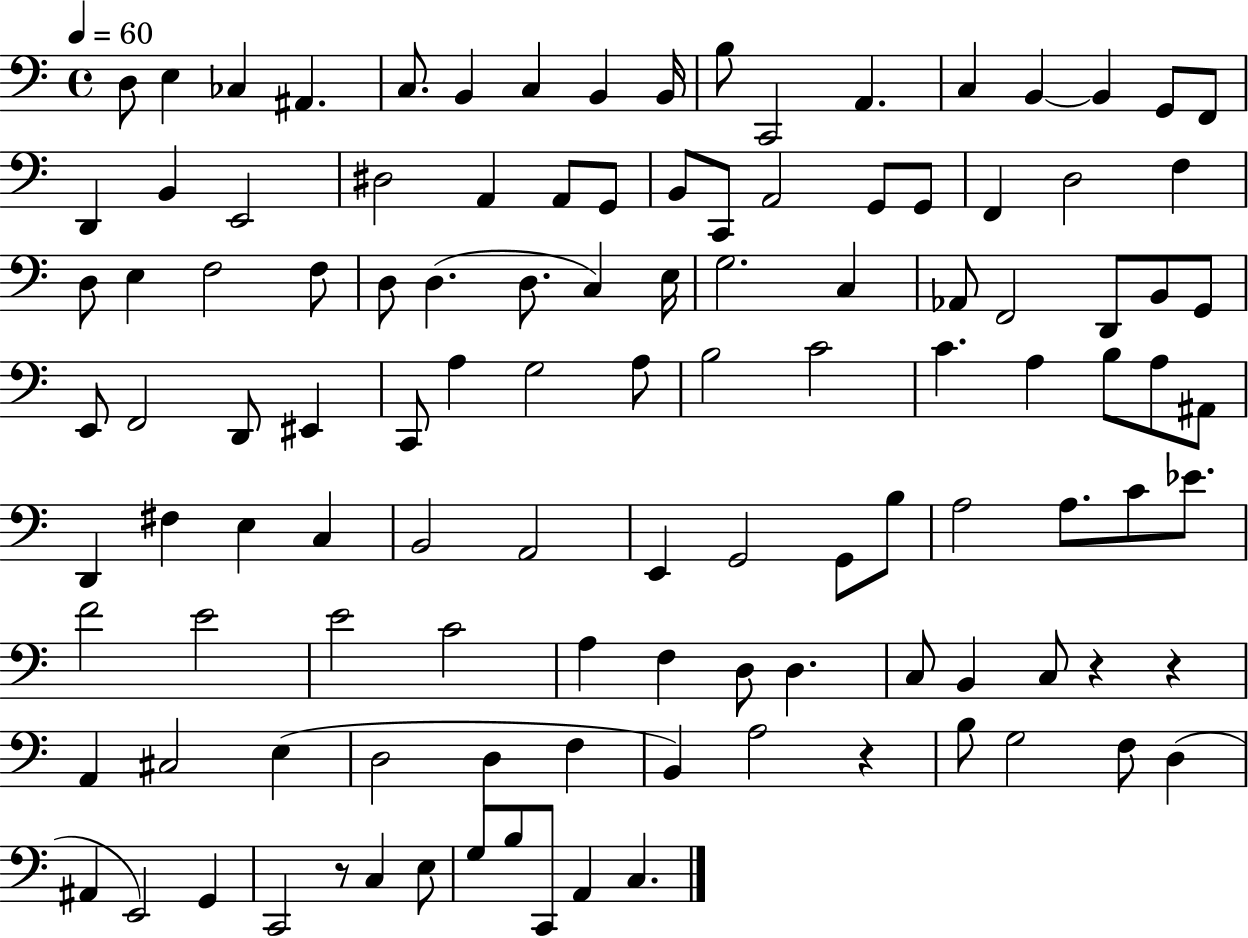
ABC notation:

X:1
T:
M:C
L:1/8
Q:1/4=60
K:C clef=bass
D, E,2 _C,2 ^A,,3 | C,3/2 B,,2 C,2 B,,2 B,,/2 | B, C,,4 A,,3 | C,2 B,,2- B,,2 G,, F,, |
D,,2 B,,2 E,,4 | ^D,4 A,,2 A,, G,, | B,, C,, A,,4 G,, G,, | F,,2 D,4 F,2 |
D, E,2 F,4 F, | D, (D,3 D,3/2 C,2) E,/2 | G,6 C,2 | _A,, F,,4 D,, B,, G,, |
E,, F,,4 D,, ^E,,2 | C,, A,2 G,4 A, | B,4 C4 | C3 A,2 B, A, ^A,, |
D,,2 ^F,2 E,2 C,2 | B,,4 A,,4 | E,,2 G,,4 G,, B, | A,4 A,3/2 C _E3/2 |
F4 E4 | E4 C4 | A,2 F,2 D, D,3 | C, B,,2 C, z2 z2 |
A,,2 ^C,4 (E,2 | D,4 D,2 F,2 | B,,2) A,4 z2 | B, G,4 F, (D,2 |
^A,,2 E,,4) G,,2 | C,,4 z C,2 E, | G, B, C,, A,,2 C,3 |]